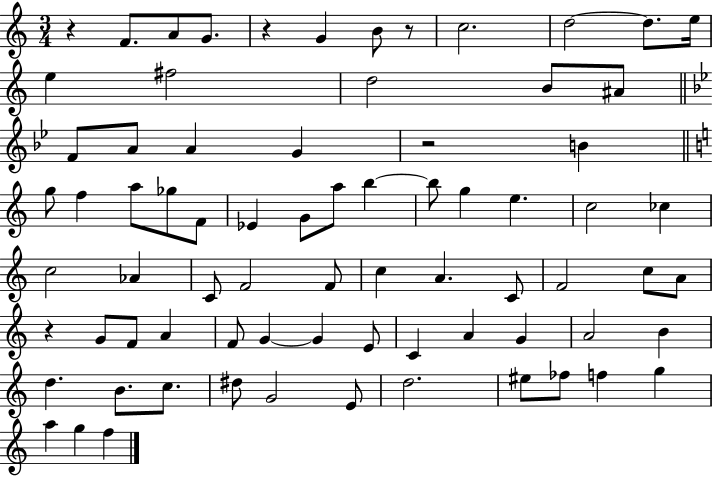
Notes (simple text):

R/q F4/e. A4/e G4/e. R/q G4/q B4/e R/e C5/h. D5/h D5/e. E5/s E5/q F#5/h D5/h B4/e A#4/e F4/e A4/e A4/q G4/q R/h B4/q G5/e F5/q A5/e Gb5/e F4/e Eb4/q G4/e A5/e B5/q B5/e G5/q E5/q. C5/h Cb5/q C5/h Ab4/q C4/e F4/h F4/e C5/q A4/q. C4/e F4/h C5/e A4/e R/q G4/e F4/e A4/q F4/e G4/q G4/q E4/e C4/q A4/q G4/q A4/h B4/q D5/q. B4/e. C5/e. D#5/e G4/h E4/e D5/h. E#5/e Fb5/e F5/q G5/q A5/q G5/q F5/q